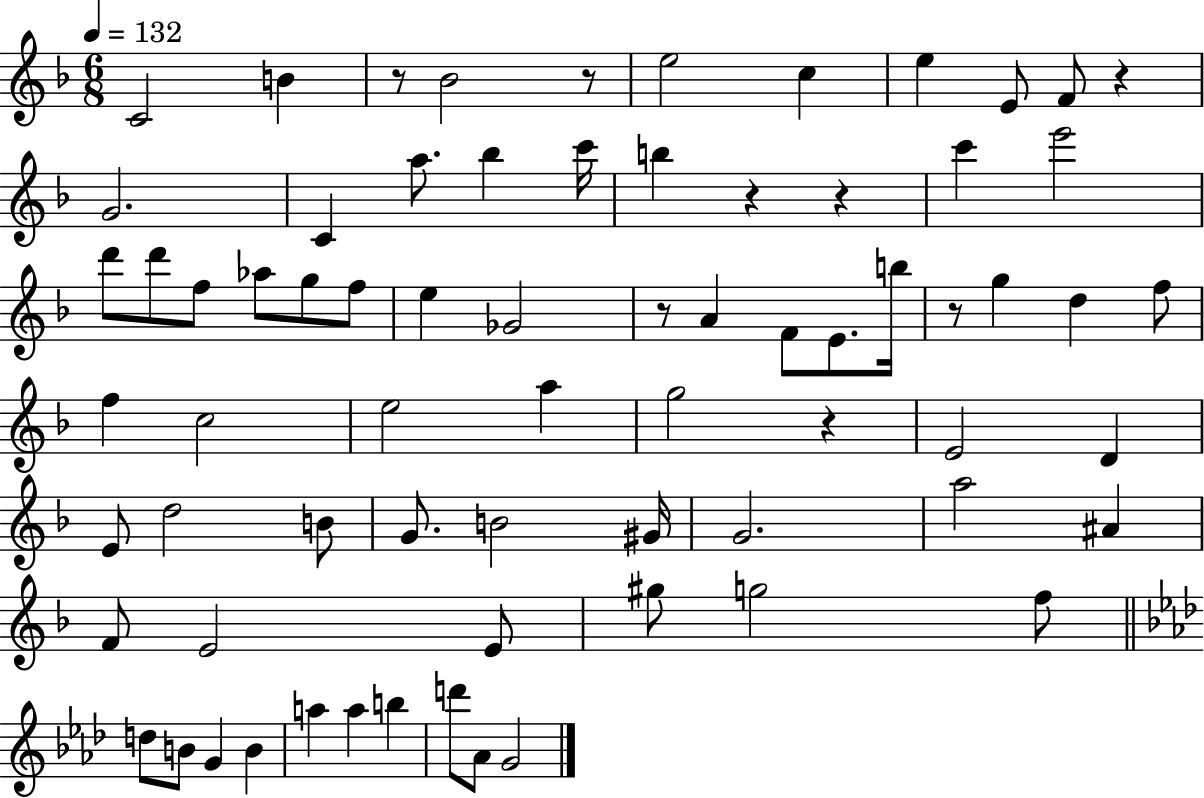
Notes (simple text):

C4/h B4/q R/e Bb4/h R/e E5/h C5/q E5/q E4/e F4/e R/q G4/h. C4/q A5/e. Bb5/q C6/s B5/q R/q R/q C6/q E6/h D6/e D6/e F5/e Ab5/e G5/e F5/e E5/q Gb4/h R/e A4/q F4/e E4/e. B5/s R/e G5/q D5/q F5/e F5/q C5/h E5/h A5/q G5/h R/q E4/h D4/q E4/e D5/h B4/e G4/e. B4/h G#4/s G4/h. A5/h A#4/q F4/e E4/h E4/e G#5/e G5/h F5/e D5/e B4/e G4/q B4/q A5/q A5/q B5/q D6/e Ab4/e G4/h